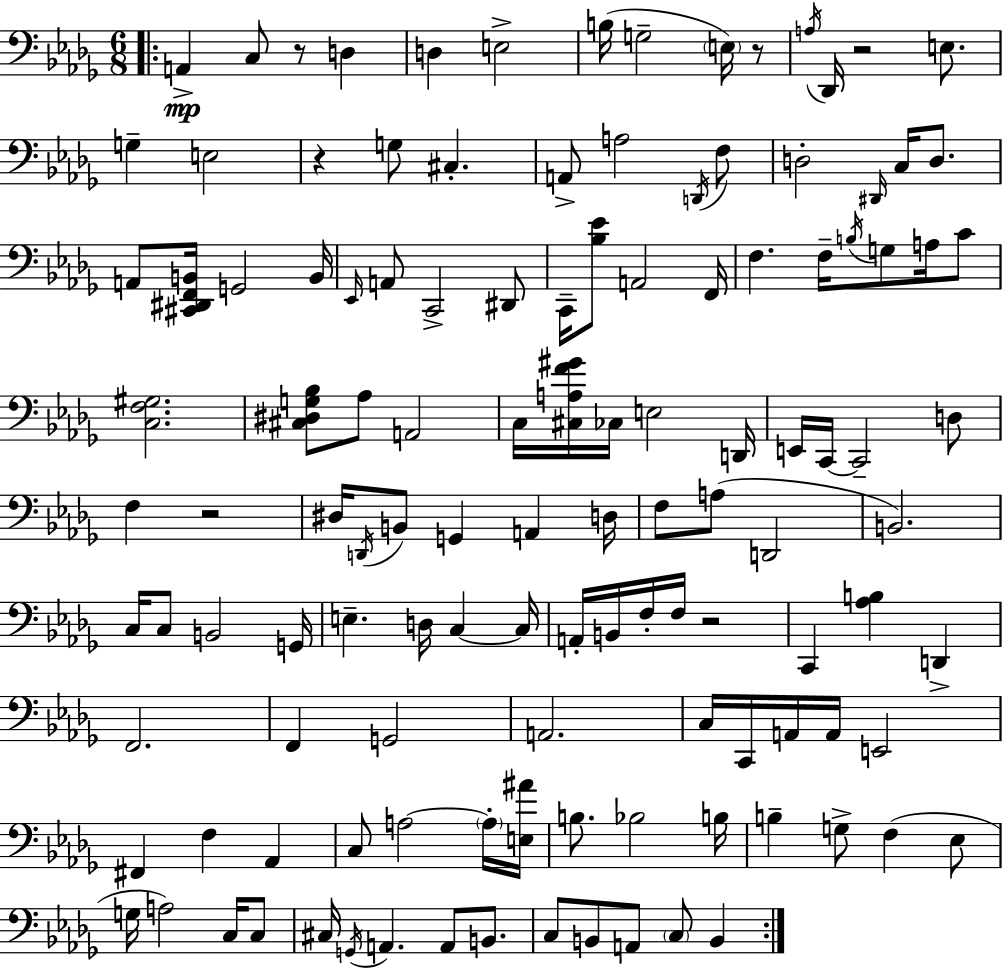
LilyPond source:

{
  \clef bass
  \numericTimeSignature
  \time 6/8
  \key bes \minor
  \repeat volta 2 { \bar ".|:" a,4->\mp c8 r8 d4 | d4 e2-> | b16( g2-- \parenthesize e16) r8 | \acciaccatura { a16 } des,16 r2 e8. | \break g4-- e2 | r4 g8 cis4.-. | a,8-> a2 \acciaccatura { d,16 } f8 | d2-. \grace { dis,16 } c16 d8. | \break a,8 <cis, dis, f, b,>16 g,2 b,16 | \grace { ees,16 } a,8 c,2-> dis,8 | c,16-- <bes ees'>8 a,2 f,16 | f4. f16-- \acciaccatura { b16 } g8 a16 c'8 | \break <c f gis>2. | <cis dis g bes>8 aes8 a,2 | c16 <cis a f' gis'>16 ces16 e2 d,16 | e,16 c,16~ c,2-- d8 | \break f4 r2 | dis16 \acciaccatura { d,16 } b,8 g,4 a,4 d16 | f8 a8( d,2 | b,2.) | \break c16 c8 b,2 g,16 | e4.-- d16 c4~ c16 | a,16-. b,16 f16-. f16 r2 | c,4 <aes b>4 d,4-> | \break f,2. | f,4 g,2 | a,2. | c16 c,16 a,16 a,16 e,2 | \break fis,4 f4 aes,4 | c8 a2~ \parenthesize a16-. <e ais'>16 | b8. bes2 b16 | b4-- g8-> f4( ees8 | \break g16 a2) c16 c8 | cis16 \acciaccatura { g,16 } a,4. a,8 b,8. | c8 b,8 a,8 \parenthesize c8 b,4 | }
}